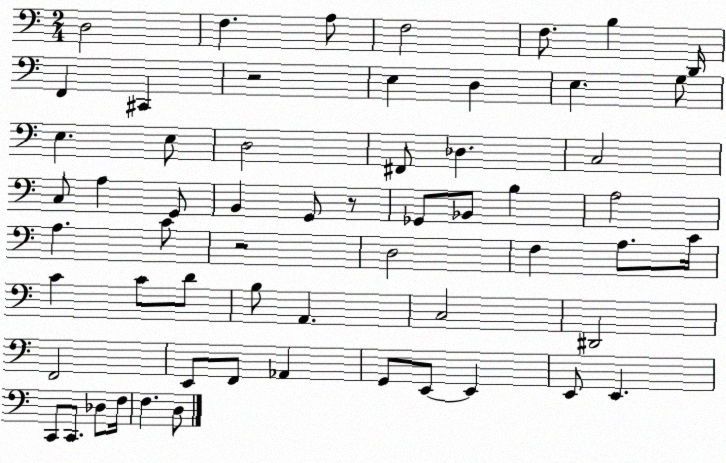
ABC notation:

X:1
T:
M:2/4
L:1/8
K:C clef=bass
D,4 | F,3 A, | F,4 | F,3/2 B,2 D,,/2 |
F,,2 ^C,,2 | z4 | E,2 D,2 | E,3 G, |
E,3 E, | D,4 | ^F,, _D,3 | C,4 |
C, A,2 G,, | B,,2 G,, z | _G,, _B,, =B,2 | A,4 |
A,3 C | z4 | D,4 | F,2 A,3/2 C/2 |
C2 C D | B, A,,3 | C,4 | ^D,,4 |
F,,4 | E,, F,, _A,,2 | G,, E,,- E,,2 | E,, E,,3 |
C,, C,,3/2 _D, F,/2 | F,3 D, |]